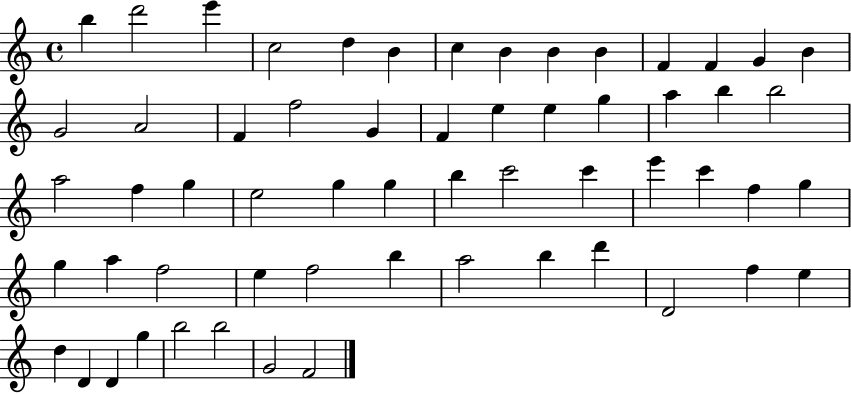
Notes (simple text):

B5/q D6/h E6/q C5/h D5/q B4/q C5/q B4/q B4/q B4/q F4/q F4/q G4/q B4/q G4/h A4/h F4/q F5/h G4/q F4/q E5/q E5/q G5/q A5/q B5/q B5/h A5/h F5/q G5/q E5/h G5/q G5/q B5/q C6/h C6/q E6/q C6/q F5/q G5/q G5/q A5/q F5/h E5/q F5/h B5/q A5/h B5/q D6/q D4/h F5/q E5/q D5/q D4/q D4/q G5/q B5/h B5/h G4/h F4/h